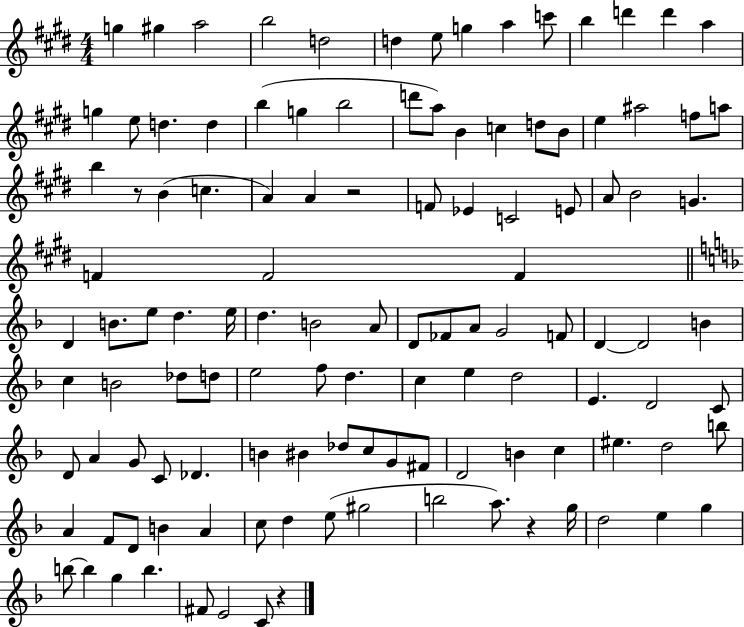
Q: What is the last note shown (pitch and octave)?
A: C4